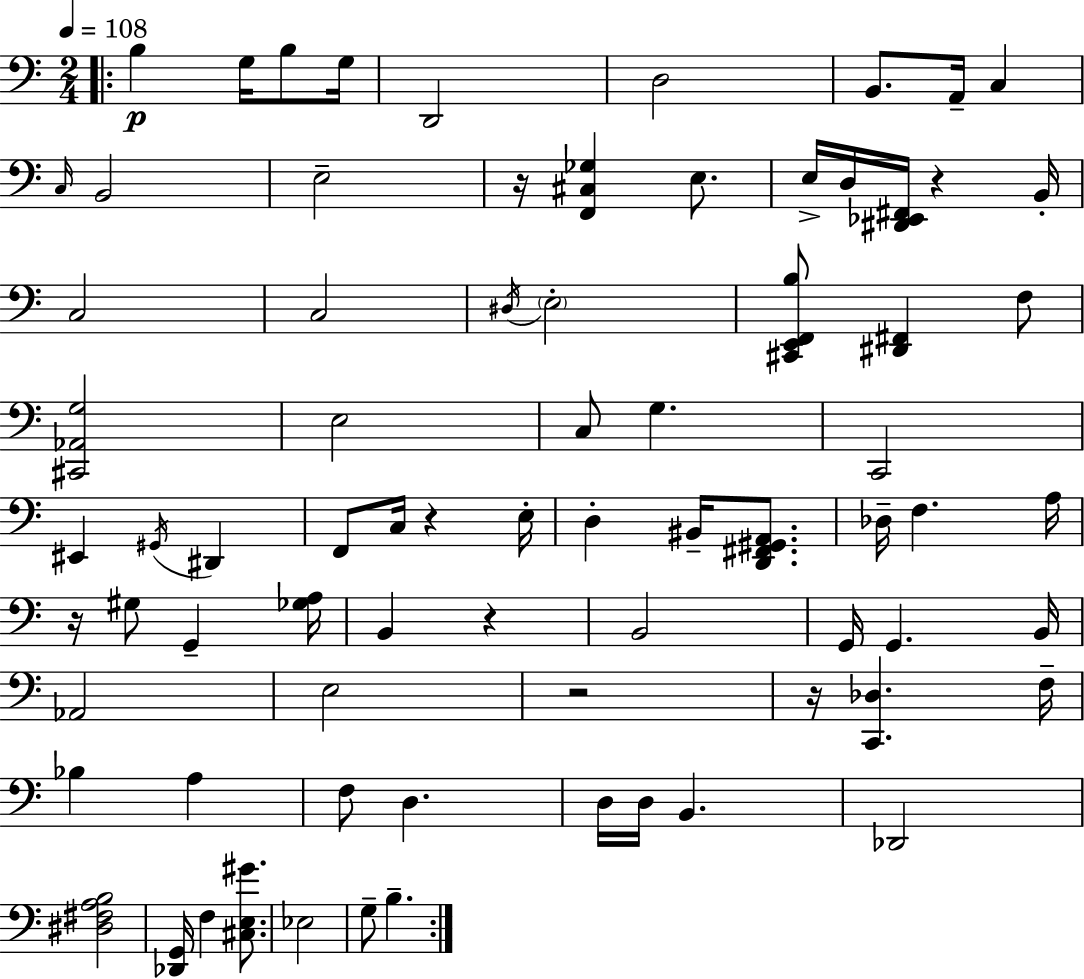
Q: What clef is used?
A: bass